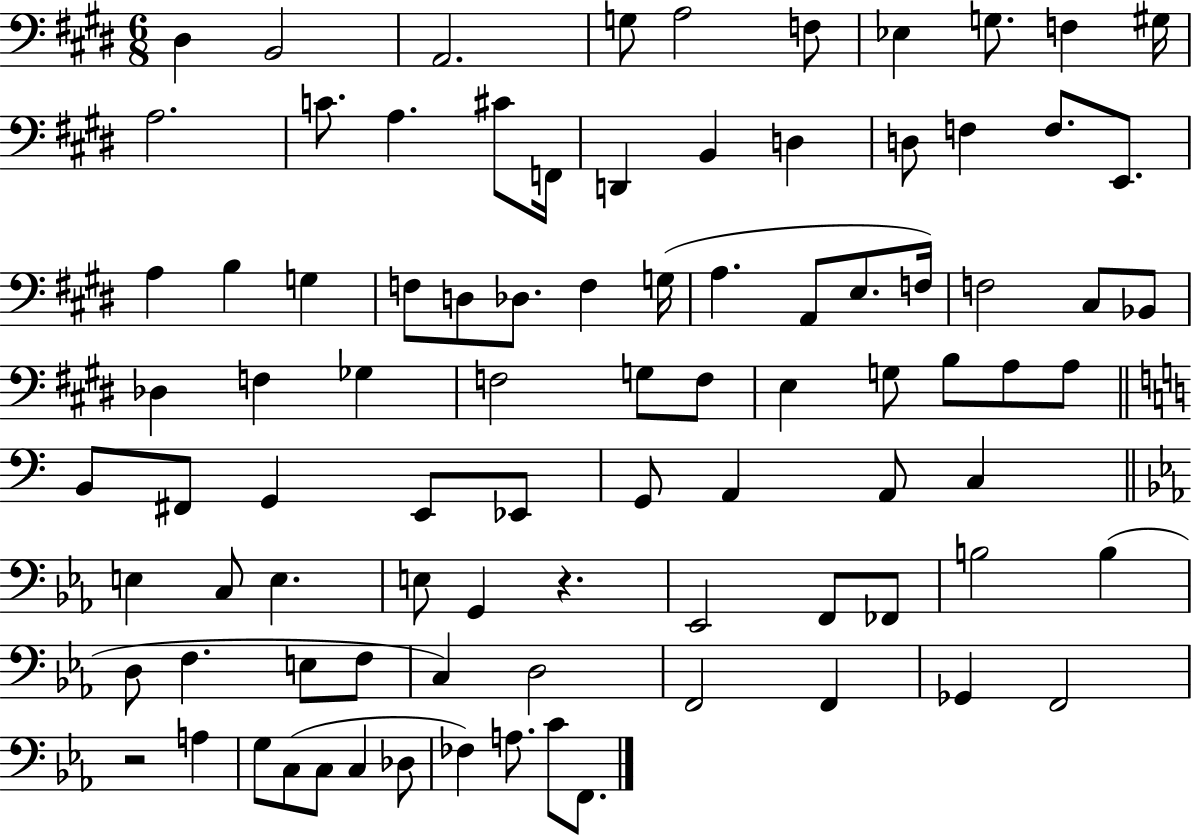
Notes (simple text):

D#3/q B2/h A2/h. G3/e A3/h F3/e Eb3/q G3/e. F3/q G#3/s A3/h. C4/e. A3/q. C#4/e F2/s D2/q B2/q D3/q D3/e F3/q F3/e. E2/e. A3/q B3/q G3/q F3/e D3/e Db3/e. F3/q G3/s A3/q. A2/e E3/e. F3/s F3/h C#3/e Bb2/e Db3/q F3/q Gb3/q F3/h G3/e F3/e E3/q G3/e B3/e A3/e A3/e B2/e F#2/e G2/q E2/e Eb2/e G2/e A2/q A2/e C3/q E3/q C3/e E3/q. E3/e G2/q R/q. Eb2/h F2/e Fb2/e B3/h B3/q D3/e F3/q. E3/e F3/e C3/q D3/h F2/h F2/q Gb2/q F2/h R/h A3/q G3/e C3/e C3/e C3/q Db3/e Fb3/q A3/e. C4/e F2/e.